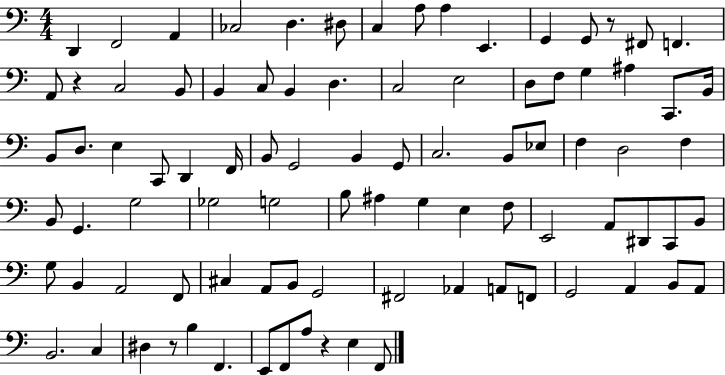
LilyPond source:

{
  \clef bass
  \numericTimeSignature
  \time 4/4
  \key c \major
  d,4 f,2 a,4 | ces2 d4. dis8 | c4 a8 a4 e,4. | g,4 g,8 r8 fis,8 f,4. | \break a,8 r4 c2 b,8 | b,4 c8 b,4 d4. | c2 e2 | d8 f8 g4 ais4 c,8. b,16 | \break b,8 d8. e4 c,8 d,4 f,16 | b,8 g,2 b,4 g,8 | c2. b,8 ees8 | f4 d2 f4 | \break b,8 g,4. g2 | ges2 g2 | b8 ais4 g4 e4 f8 | e,2 a,8 dis,8 c,8 b,8 | \break g8 b,4 a,2 f,8 | cis4 a,8 b,8 g,2 | fis,2 aes,4 a,8 f,8 | g,2 a,4 b,8 a,8 | \break b,2. c4 | dis4 r8 b4 f,4. | e,8 f,8 a8 r4 e4 f,8 | \bar "|."
}